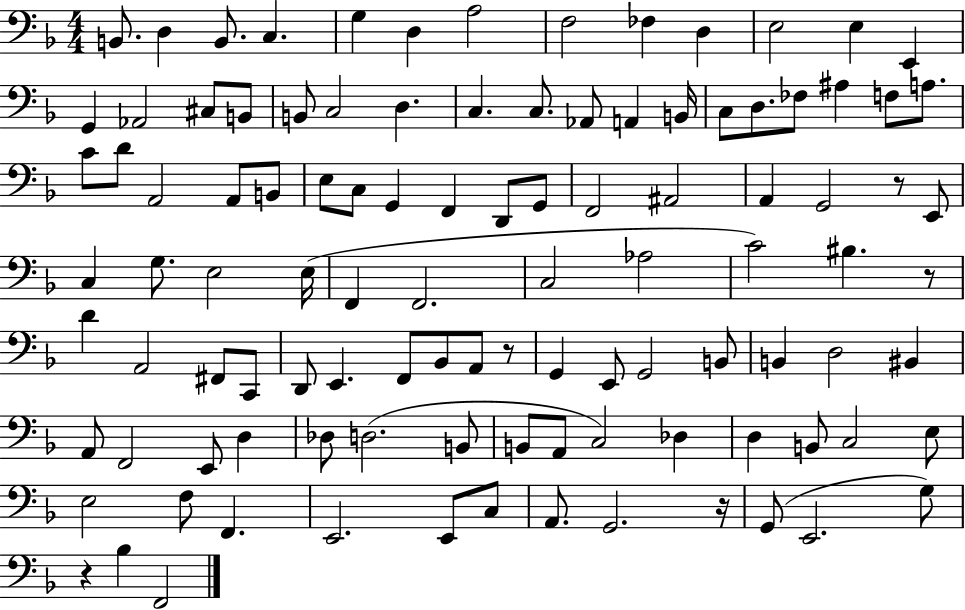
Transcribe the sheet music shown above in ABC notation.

X:1
T:
M:4/4
L:1/8
K:F clef=bass
=B,,3/2 D,2 =B,,3/2 C,3 | G,2 D,2 A,4 | F,4 _F,2 D,2 | E,4 E,2 E,,2 |
G,,2 _A,,4 ^C, =B,, | =B,, C,4 D,3 | C,3 C,3/2 _A,, =A,,2 =B,,/2 | C, D,3/2 _F, ^A,2 =F, =A,3/2 |
C D A,,4 A,, =B,, | E, C, G,,2 F,,2 D,, G,, | F,,4 ^A,,4 | A,,2 G,,4 z E,, |
C,2 G,3/2 E,4 (E,/2 | F,,2 F,,6 | C,4 _A,4 | C4) ^B,3 z |
D2 A,,4 ^F,, C,, | D,, E,,3 F,, B,, A,, z | G,,2 E,, G,,4 =B,, | =B,,2 D,4 ^B,,2 |
A,, F,,4 E,, D,2 | _D, (=D,6 =B,, | =B,, A,, C,4) _D,2 | D,2 =B,, C,4 E, |
E,4 F, F,,3 | E,,6 E,, C, | A,,3/2 G,,6 z/2 | (G,, E,,6 G,) |
z2 B,2 F,,4 |]